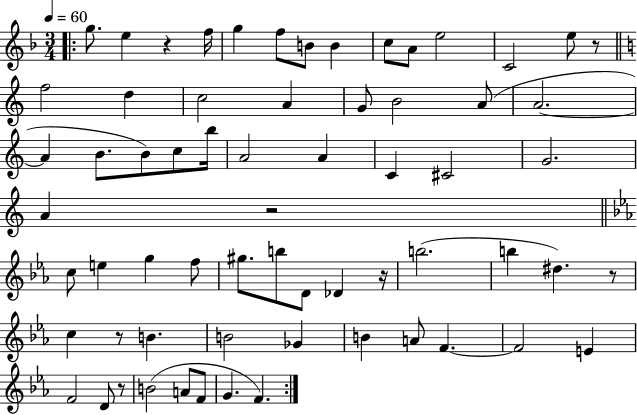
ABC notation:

X:1
T:
M:3/4
L:1/8
Q:1/4=60
K:F
|: g3/2 e2 z2 f/2 | g2 f =B =B2 | c A e4 | C4 e z ||
K:C
f4 d2 | c4 A2 | G B4 (A | A6- |
A2 B3/2 B) c b/2 | A4 A2 | C2 ^C4 | G6 |
A2 z4 ||
K:Eb
c =e2 g2 f | ^g3/2 =b D _D2 z/2 | (=b6 | =b2 ^d3) z |
c2 z =B3 | =B4 _G2 | =B2 =A F3- | F4 =E2 |
F4 D z | (=B4 =A F | G3 F3) :|